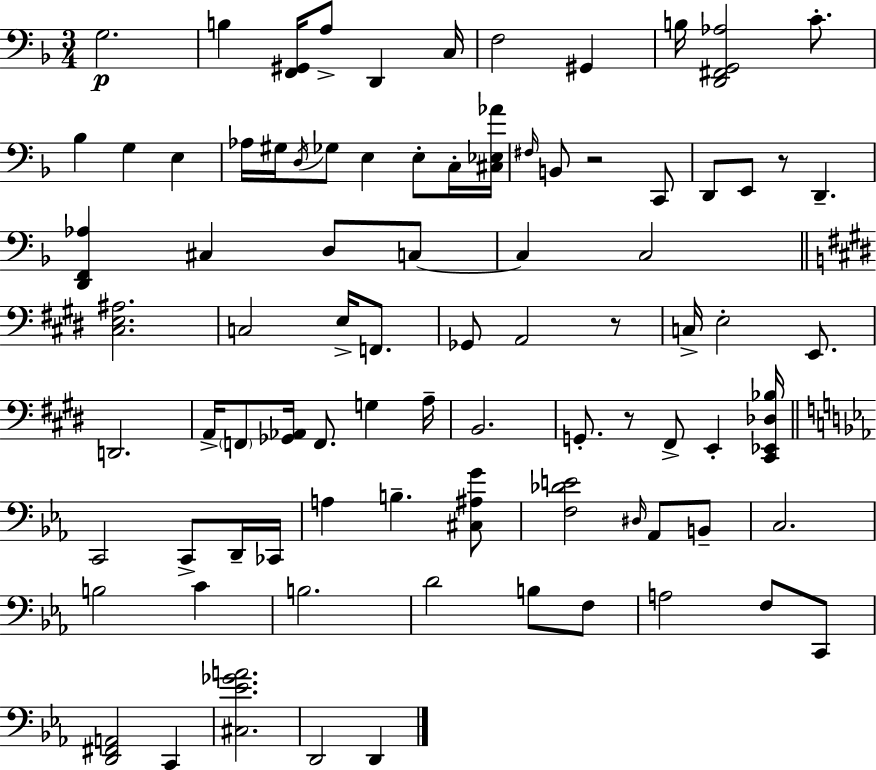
G3/h. B3/q [F2,G#2]/s A3/e D2/q C3/s F3/h G#2/q B3/s [D2,F#2,G2,Ab3]/h C4/e. Bb3/q G3/q E3/q Ab3/s G#3/s {D3/s} Gb3/e E3/q E3/e C3/s [C#3,Eb3,Ab4]/s {F#3/s} B2/e R/h C2/e D2/e E2/e R/e D2/q. [D2,F2,Ab3]/q C#3/q D3/e C3/e C3/q C3/h [C#3,E3,A#3]/h. C3/h E3/s F2/e. Gb2/e A2/h R/e C3/s E3/h E2/e. D2/h. A2/s F2/e [Gb2,Ab2]/s F2/e. G3/q A3/s B2/h. G2/e. R/e F#2/e E2/q [C#2,Eb2,Db3,Bb3]/s C2/h C2/e D2/s Cb2/s A3/q B3/q. [C#3,A#3,G4]/e [F3,Db4,E4]/h {D#3/s} Ab2/e B2/e C3/h. B3/h C4/q B3/h. D4/h B3/e F3/e A3/h F3/e C2/e [D2,F#2,A2]/h C2/q [C#3,Eb4,Gb4,A4]/h. D2/h D2/q